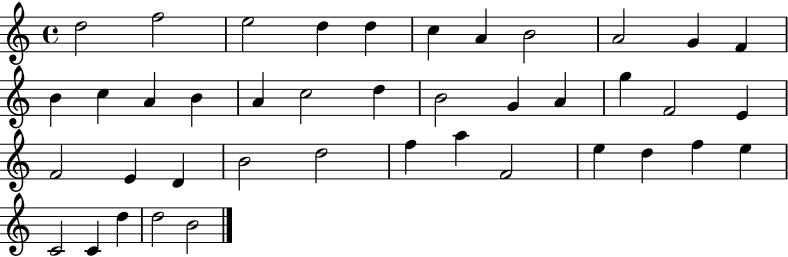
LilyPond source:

{
  \clef treble
  \time 4/4
  \defaultTimeSignature
  \key c \major
  d''2 f''2 | e''2 d''4 d''4 | c''4 a'4 b'2 | a'2 g'4 f'4 | \break b'4 c''4 a'4 b'4 | a'4 c''2 d''4 | b'2 g'4 a'4 | g''4 f'2 e'4 | \break f'2 e'4 d'4 | b'2 d''2 | f''4 a''4 f'2 | e''4 d''4 f''4 e''4 | \break c'2 c'4 d''4 | d''2 b'2 | \bar "|."
}